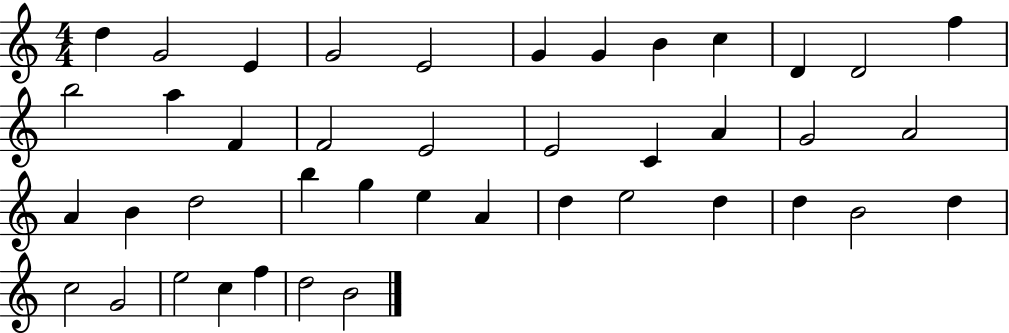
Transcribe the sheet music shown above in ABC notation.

X:1
T:
M:4/4
L:1/8
K:C
d2 G4 E2 | G4 E4 | G2 G2 B2 c2 | D2 D4 f2 |
b4 a2 F2 | F4 E4 | E4 C2 A2 | G4 A4 |
A2 B2 d4 | b2 g2 e2 A2 | d2 e4 d2 | d2 B4 d2 |
c4 G4 | e4 c2 f2 | d4 B4 |]